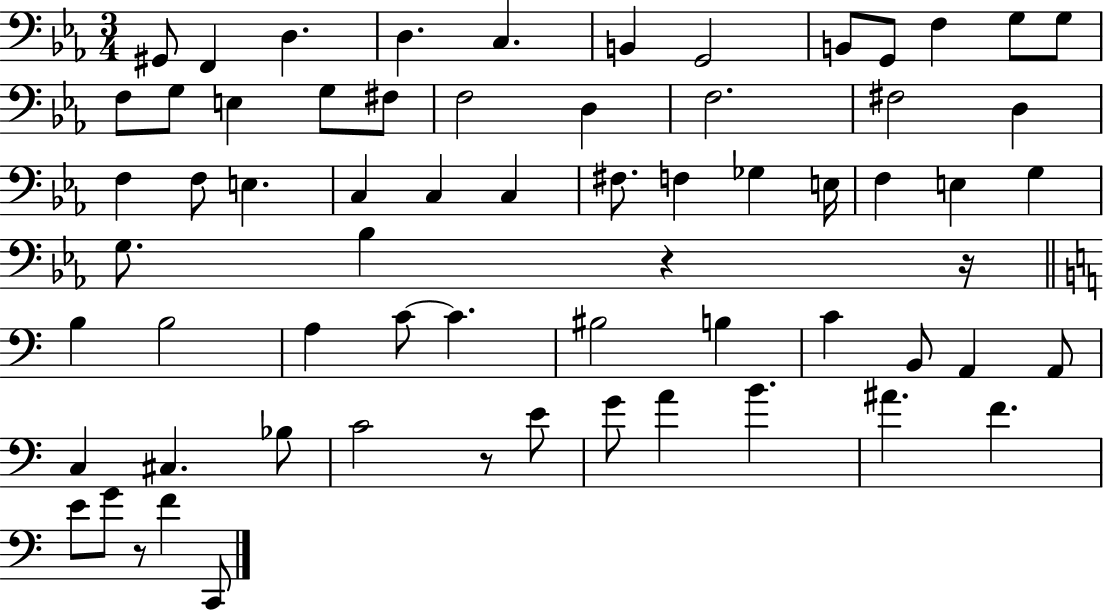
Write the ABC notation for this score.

X:1
T:
M:3/4
L:1/8
K:Eb clef=bass
^G,, F,,2 D,3 | D,3 C,3 | =B,,2 G,,4 | =B,, G,, F,2 G, G, |
F, G, =E,2 G, ^F, | F,4 D,2 | F,6 | ^F,4 D,2 |
F,2 F, =E,3 | C,2 C,2 C,2 | ^F,3/2 =F,2 _G,2 =E,/2 | F,2 =E,2 G,2 |
G,3/2 B,2 z2 z/2 ||
K:Am clef=bass
B,2 B,4 | A,2 C- C3 | ^B,4 =B,2 | C2 B,, A,,2 A,, |
C,2 ^C,3 _B, | C4 z E | G A2 B3 | ^A3 F3 |
E G z F2 C,, |]